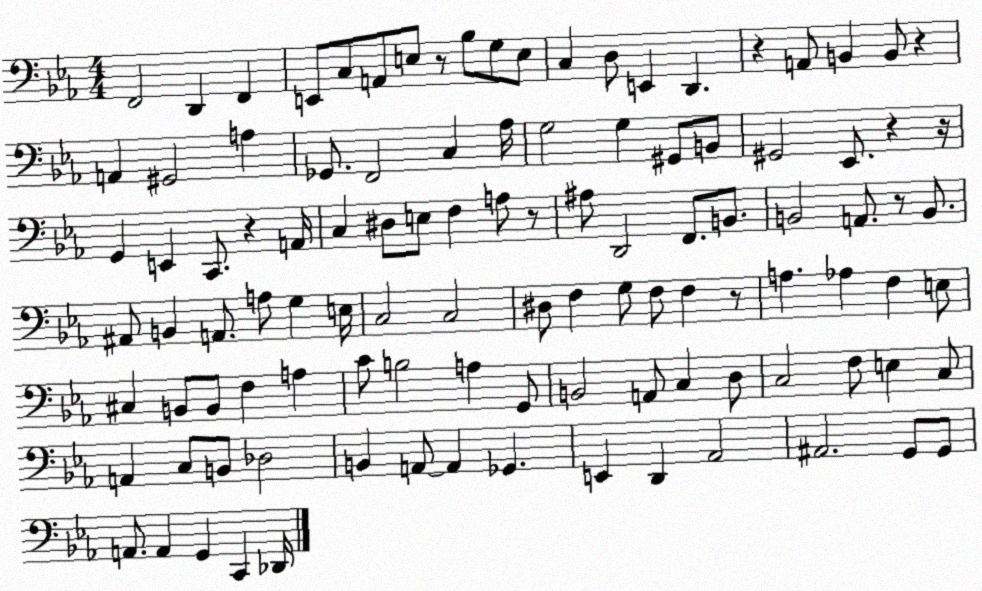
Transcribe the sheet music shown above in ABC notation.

X:1
T:
M:4/4
L:1/8
K:Eb clef=bass
F,,4 D,,2 F,,2 | =E,, C, =A,, =E, z B, G, =E, | C,2 D, =E,,2 D,,3 | z2 =A,, =B,,2 =B,, z2 |
=A,,2 ^G,,4 =A,2 | _G,,3/2 F,,4 C,2 A,/2 | G,4 G,2 ^G,, =B,, | ^G,,4 E,,3/2 z2 z/2 |
G,,2 =E,,2 C,,3/2 z2 =A,,/2 | C,2 ^D, =E, F,2 =A, z | ^A, D,,4 F,,3/2 =B,,3/2 | =B,,4 =A,,3/2 z =B,,3/2 |
^A,, =B,,2 =A,,3/2 =A, G,2 =E,/2 | C,4 C,4 | ^D, F,2 G, F, F,2 z | =A,3 _A,2 F,2 =E, |
^C,2 =B,, =B,, F,2 =A,2 | C =B,4 =A,2 G,, | =B,,4 =A,, C,2 D, | C,4 F, =E,2 C, |
=A,,2 C, =B,, _D,4 | =B,,2 =A,,- =A,,2 _G,,3 | =E,,2 D,,2 A,,4 | ^A,,6 G,, G,, |
=A,,3/2 =A,,2 G,,2 C,,2 _D,,/2 |]